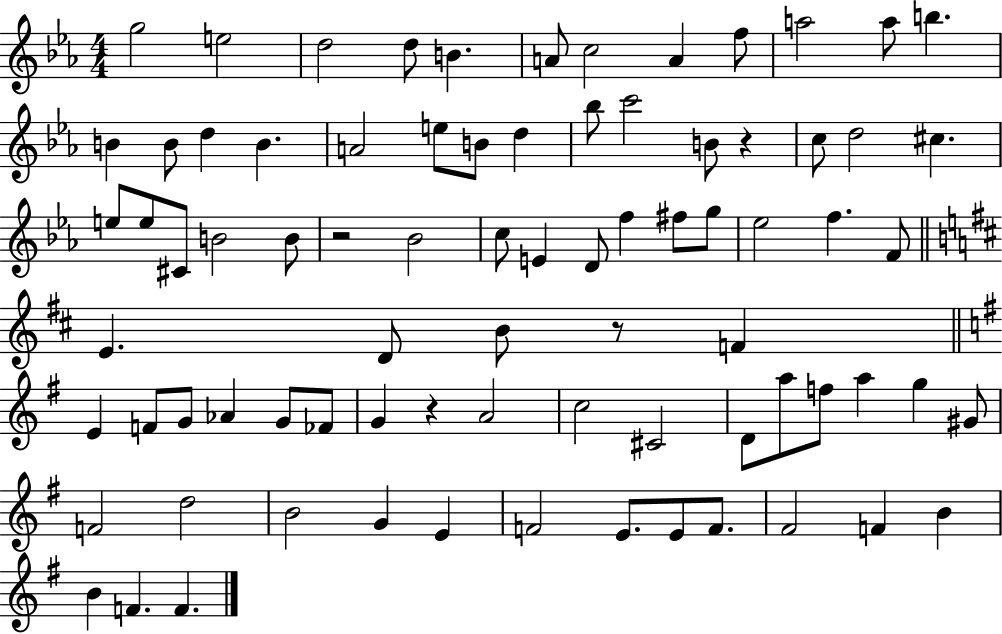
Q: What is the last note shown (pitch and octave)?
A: F4